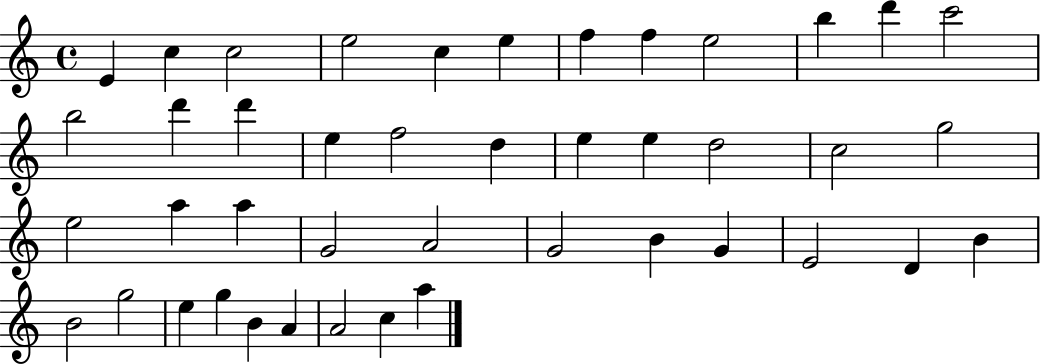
{
  \clef treble
  \time 4/4
  \defaultTimeSignature
  \key c \major
  e'4 c''4 c''2 | e''2 c''4 e''4 | f''4 f''4 e''2 | b''4 d'''4 c'''2 | \break b''2 d'''4 d'''4 | e''4 f''2 d''4 | e''4 e''4 d''2 | c''2 g''2 | \break e''2 a''4 a''4 | g'2 a'2 | g'2 b'4 g'4 | e'2 d'4 b'4 | \break b'2 g''2 | e''4 g''4 b'4 a'4 | a'2 c''4 a''4 | \bar "|."
}